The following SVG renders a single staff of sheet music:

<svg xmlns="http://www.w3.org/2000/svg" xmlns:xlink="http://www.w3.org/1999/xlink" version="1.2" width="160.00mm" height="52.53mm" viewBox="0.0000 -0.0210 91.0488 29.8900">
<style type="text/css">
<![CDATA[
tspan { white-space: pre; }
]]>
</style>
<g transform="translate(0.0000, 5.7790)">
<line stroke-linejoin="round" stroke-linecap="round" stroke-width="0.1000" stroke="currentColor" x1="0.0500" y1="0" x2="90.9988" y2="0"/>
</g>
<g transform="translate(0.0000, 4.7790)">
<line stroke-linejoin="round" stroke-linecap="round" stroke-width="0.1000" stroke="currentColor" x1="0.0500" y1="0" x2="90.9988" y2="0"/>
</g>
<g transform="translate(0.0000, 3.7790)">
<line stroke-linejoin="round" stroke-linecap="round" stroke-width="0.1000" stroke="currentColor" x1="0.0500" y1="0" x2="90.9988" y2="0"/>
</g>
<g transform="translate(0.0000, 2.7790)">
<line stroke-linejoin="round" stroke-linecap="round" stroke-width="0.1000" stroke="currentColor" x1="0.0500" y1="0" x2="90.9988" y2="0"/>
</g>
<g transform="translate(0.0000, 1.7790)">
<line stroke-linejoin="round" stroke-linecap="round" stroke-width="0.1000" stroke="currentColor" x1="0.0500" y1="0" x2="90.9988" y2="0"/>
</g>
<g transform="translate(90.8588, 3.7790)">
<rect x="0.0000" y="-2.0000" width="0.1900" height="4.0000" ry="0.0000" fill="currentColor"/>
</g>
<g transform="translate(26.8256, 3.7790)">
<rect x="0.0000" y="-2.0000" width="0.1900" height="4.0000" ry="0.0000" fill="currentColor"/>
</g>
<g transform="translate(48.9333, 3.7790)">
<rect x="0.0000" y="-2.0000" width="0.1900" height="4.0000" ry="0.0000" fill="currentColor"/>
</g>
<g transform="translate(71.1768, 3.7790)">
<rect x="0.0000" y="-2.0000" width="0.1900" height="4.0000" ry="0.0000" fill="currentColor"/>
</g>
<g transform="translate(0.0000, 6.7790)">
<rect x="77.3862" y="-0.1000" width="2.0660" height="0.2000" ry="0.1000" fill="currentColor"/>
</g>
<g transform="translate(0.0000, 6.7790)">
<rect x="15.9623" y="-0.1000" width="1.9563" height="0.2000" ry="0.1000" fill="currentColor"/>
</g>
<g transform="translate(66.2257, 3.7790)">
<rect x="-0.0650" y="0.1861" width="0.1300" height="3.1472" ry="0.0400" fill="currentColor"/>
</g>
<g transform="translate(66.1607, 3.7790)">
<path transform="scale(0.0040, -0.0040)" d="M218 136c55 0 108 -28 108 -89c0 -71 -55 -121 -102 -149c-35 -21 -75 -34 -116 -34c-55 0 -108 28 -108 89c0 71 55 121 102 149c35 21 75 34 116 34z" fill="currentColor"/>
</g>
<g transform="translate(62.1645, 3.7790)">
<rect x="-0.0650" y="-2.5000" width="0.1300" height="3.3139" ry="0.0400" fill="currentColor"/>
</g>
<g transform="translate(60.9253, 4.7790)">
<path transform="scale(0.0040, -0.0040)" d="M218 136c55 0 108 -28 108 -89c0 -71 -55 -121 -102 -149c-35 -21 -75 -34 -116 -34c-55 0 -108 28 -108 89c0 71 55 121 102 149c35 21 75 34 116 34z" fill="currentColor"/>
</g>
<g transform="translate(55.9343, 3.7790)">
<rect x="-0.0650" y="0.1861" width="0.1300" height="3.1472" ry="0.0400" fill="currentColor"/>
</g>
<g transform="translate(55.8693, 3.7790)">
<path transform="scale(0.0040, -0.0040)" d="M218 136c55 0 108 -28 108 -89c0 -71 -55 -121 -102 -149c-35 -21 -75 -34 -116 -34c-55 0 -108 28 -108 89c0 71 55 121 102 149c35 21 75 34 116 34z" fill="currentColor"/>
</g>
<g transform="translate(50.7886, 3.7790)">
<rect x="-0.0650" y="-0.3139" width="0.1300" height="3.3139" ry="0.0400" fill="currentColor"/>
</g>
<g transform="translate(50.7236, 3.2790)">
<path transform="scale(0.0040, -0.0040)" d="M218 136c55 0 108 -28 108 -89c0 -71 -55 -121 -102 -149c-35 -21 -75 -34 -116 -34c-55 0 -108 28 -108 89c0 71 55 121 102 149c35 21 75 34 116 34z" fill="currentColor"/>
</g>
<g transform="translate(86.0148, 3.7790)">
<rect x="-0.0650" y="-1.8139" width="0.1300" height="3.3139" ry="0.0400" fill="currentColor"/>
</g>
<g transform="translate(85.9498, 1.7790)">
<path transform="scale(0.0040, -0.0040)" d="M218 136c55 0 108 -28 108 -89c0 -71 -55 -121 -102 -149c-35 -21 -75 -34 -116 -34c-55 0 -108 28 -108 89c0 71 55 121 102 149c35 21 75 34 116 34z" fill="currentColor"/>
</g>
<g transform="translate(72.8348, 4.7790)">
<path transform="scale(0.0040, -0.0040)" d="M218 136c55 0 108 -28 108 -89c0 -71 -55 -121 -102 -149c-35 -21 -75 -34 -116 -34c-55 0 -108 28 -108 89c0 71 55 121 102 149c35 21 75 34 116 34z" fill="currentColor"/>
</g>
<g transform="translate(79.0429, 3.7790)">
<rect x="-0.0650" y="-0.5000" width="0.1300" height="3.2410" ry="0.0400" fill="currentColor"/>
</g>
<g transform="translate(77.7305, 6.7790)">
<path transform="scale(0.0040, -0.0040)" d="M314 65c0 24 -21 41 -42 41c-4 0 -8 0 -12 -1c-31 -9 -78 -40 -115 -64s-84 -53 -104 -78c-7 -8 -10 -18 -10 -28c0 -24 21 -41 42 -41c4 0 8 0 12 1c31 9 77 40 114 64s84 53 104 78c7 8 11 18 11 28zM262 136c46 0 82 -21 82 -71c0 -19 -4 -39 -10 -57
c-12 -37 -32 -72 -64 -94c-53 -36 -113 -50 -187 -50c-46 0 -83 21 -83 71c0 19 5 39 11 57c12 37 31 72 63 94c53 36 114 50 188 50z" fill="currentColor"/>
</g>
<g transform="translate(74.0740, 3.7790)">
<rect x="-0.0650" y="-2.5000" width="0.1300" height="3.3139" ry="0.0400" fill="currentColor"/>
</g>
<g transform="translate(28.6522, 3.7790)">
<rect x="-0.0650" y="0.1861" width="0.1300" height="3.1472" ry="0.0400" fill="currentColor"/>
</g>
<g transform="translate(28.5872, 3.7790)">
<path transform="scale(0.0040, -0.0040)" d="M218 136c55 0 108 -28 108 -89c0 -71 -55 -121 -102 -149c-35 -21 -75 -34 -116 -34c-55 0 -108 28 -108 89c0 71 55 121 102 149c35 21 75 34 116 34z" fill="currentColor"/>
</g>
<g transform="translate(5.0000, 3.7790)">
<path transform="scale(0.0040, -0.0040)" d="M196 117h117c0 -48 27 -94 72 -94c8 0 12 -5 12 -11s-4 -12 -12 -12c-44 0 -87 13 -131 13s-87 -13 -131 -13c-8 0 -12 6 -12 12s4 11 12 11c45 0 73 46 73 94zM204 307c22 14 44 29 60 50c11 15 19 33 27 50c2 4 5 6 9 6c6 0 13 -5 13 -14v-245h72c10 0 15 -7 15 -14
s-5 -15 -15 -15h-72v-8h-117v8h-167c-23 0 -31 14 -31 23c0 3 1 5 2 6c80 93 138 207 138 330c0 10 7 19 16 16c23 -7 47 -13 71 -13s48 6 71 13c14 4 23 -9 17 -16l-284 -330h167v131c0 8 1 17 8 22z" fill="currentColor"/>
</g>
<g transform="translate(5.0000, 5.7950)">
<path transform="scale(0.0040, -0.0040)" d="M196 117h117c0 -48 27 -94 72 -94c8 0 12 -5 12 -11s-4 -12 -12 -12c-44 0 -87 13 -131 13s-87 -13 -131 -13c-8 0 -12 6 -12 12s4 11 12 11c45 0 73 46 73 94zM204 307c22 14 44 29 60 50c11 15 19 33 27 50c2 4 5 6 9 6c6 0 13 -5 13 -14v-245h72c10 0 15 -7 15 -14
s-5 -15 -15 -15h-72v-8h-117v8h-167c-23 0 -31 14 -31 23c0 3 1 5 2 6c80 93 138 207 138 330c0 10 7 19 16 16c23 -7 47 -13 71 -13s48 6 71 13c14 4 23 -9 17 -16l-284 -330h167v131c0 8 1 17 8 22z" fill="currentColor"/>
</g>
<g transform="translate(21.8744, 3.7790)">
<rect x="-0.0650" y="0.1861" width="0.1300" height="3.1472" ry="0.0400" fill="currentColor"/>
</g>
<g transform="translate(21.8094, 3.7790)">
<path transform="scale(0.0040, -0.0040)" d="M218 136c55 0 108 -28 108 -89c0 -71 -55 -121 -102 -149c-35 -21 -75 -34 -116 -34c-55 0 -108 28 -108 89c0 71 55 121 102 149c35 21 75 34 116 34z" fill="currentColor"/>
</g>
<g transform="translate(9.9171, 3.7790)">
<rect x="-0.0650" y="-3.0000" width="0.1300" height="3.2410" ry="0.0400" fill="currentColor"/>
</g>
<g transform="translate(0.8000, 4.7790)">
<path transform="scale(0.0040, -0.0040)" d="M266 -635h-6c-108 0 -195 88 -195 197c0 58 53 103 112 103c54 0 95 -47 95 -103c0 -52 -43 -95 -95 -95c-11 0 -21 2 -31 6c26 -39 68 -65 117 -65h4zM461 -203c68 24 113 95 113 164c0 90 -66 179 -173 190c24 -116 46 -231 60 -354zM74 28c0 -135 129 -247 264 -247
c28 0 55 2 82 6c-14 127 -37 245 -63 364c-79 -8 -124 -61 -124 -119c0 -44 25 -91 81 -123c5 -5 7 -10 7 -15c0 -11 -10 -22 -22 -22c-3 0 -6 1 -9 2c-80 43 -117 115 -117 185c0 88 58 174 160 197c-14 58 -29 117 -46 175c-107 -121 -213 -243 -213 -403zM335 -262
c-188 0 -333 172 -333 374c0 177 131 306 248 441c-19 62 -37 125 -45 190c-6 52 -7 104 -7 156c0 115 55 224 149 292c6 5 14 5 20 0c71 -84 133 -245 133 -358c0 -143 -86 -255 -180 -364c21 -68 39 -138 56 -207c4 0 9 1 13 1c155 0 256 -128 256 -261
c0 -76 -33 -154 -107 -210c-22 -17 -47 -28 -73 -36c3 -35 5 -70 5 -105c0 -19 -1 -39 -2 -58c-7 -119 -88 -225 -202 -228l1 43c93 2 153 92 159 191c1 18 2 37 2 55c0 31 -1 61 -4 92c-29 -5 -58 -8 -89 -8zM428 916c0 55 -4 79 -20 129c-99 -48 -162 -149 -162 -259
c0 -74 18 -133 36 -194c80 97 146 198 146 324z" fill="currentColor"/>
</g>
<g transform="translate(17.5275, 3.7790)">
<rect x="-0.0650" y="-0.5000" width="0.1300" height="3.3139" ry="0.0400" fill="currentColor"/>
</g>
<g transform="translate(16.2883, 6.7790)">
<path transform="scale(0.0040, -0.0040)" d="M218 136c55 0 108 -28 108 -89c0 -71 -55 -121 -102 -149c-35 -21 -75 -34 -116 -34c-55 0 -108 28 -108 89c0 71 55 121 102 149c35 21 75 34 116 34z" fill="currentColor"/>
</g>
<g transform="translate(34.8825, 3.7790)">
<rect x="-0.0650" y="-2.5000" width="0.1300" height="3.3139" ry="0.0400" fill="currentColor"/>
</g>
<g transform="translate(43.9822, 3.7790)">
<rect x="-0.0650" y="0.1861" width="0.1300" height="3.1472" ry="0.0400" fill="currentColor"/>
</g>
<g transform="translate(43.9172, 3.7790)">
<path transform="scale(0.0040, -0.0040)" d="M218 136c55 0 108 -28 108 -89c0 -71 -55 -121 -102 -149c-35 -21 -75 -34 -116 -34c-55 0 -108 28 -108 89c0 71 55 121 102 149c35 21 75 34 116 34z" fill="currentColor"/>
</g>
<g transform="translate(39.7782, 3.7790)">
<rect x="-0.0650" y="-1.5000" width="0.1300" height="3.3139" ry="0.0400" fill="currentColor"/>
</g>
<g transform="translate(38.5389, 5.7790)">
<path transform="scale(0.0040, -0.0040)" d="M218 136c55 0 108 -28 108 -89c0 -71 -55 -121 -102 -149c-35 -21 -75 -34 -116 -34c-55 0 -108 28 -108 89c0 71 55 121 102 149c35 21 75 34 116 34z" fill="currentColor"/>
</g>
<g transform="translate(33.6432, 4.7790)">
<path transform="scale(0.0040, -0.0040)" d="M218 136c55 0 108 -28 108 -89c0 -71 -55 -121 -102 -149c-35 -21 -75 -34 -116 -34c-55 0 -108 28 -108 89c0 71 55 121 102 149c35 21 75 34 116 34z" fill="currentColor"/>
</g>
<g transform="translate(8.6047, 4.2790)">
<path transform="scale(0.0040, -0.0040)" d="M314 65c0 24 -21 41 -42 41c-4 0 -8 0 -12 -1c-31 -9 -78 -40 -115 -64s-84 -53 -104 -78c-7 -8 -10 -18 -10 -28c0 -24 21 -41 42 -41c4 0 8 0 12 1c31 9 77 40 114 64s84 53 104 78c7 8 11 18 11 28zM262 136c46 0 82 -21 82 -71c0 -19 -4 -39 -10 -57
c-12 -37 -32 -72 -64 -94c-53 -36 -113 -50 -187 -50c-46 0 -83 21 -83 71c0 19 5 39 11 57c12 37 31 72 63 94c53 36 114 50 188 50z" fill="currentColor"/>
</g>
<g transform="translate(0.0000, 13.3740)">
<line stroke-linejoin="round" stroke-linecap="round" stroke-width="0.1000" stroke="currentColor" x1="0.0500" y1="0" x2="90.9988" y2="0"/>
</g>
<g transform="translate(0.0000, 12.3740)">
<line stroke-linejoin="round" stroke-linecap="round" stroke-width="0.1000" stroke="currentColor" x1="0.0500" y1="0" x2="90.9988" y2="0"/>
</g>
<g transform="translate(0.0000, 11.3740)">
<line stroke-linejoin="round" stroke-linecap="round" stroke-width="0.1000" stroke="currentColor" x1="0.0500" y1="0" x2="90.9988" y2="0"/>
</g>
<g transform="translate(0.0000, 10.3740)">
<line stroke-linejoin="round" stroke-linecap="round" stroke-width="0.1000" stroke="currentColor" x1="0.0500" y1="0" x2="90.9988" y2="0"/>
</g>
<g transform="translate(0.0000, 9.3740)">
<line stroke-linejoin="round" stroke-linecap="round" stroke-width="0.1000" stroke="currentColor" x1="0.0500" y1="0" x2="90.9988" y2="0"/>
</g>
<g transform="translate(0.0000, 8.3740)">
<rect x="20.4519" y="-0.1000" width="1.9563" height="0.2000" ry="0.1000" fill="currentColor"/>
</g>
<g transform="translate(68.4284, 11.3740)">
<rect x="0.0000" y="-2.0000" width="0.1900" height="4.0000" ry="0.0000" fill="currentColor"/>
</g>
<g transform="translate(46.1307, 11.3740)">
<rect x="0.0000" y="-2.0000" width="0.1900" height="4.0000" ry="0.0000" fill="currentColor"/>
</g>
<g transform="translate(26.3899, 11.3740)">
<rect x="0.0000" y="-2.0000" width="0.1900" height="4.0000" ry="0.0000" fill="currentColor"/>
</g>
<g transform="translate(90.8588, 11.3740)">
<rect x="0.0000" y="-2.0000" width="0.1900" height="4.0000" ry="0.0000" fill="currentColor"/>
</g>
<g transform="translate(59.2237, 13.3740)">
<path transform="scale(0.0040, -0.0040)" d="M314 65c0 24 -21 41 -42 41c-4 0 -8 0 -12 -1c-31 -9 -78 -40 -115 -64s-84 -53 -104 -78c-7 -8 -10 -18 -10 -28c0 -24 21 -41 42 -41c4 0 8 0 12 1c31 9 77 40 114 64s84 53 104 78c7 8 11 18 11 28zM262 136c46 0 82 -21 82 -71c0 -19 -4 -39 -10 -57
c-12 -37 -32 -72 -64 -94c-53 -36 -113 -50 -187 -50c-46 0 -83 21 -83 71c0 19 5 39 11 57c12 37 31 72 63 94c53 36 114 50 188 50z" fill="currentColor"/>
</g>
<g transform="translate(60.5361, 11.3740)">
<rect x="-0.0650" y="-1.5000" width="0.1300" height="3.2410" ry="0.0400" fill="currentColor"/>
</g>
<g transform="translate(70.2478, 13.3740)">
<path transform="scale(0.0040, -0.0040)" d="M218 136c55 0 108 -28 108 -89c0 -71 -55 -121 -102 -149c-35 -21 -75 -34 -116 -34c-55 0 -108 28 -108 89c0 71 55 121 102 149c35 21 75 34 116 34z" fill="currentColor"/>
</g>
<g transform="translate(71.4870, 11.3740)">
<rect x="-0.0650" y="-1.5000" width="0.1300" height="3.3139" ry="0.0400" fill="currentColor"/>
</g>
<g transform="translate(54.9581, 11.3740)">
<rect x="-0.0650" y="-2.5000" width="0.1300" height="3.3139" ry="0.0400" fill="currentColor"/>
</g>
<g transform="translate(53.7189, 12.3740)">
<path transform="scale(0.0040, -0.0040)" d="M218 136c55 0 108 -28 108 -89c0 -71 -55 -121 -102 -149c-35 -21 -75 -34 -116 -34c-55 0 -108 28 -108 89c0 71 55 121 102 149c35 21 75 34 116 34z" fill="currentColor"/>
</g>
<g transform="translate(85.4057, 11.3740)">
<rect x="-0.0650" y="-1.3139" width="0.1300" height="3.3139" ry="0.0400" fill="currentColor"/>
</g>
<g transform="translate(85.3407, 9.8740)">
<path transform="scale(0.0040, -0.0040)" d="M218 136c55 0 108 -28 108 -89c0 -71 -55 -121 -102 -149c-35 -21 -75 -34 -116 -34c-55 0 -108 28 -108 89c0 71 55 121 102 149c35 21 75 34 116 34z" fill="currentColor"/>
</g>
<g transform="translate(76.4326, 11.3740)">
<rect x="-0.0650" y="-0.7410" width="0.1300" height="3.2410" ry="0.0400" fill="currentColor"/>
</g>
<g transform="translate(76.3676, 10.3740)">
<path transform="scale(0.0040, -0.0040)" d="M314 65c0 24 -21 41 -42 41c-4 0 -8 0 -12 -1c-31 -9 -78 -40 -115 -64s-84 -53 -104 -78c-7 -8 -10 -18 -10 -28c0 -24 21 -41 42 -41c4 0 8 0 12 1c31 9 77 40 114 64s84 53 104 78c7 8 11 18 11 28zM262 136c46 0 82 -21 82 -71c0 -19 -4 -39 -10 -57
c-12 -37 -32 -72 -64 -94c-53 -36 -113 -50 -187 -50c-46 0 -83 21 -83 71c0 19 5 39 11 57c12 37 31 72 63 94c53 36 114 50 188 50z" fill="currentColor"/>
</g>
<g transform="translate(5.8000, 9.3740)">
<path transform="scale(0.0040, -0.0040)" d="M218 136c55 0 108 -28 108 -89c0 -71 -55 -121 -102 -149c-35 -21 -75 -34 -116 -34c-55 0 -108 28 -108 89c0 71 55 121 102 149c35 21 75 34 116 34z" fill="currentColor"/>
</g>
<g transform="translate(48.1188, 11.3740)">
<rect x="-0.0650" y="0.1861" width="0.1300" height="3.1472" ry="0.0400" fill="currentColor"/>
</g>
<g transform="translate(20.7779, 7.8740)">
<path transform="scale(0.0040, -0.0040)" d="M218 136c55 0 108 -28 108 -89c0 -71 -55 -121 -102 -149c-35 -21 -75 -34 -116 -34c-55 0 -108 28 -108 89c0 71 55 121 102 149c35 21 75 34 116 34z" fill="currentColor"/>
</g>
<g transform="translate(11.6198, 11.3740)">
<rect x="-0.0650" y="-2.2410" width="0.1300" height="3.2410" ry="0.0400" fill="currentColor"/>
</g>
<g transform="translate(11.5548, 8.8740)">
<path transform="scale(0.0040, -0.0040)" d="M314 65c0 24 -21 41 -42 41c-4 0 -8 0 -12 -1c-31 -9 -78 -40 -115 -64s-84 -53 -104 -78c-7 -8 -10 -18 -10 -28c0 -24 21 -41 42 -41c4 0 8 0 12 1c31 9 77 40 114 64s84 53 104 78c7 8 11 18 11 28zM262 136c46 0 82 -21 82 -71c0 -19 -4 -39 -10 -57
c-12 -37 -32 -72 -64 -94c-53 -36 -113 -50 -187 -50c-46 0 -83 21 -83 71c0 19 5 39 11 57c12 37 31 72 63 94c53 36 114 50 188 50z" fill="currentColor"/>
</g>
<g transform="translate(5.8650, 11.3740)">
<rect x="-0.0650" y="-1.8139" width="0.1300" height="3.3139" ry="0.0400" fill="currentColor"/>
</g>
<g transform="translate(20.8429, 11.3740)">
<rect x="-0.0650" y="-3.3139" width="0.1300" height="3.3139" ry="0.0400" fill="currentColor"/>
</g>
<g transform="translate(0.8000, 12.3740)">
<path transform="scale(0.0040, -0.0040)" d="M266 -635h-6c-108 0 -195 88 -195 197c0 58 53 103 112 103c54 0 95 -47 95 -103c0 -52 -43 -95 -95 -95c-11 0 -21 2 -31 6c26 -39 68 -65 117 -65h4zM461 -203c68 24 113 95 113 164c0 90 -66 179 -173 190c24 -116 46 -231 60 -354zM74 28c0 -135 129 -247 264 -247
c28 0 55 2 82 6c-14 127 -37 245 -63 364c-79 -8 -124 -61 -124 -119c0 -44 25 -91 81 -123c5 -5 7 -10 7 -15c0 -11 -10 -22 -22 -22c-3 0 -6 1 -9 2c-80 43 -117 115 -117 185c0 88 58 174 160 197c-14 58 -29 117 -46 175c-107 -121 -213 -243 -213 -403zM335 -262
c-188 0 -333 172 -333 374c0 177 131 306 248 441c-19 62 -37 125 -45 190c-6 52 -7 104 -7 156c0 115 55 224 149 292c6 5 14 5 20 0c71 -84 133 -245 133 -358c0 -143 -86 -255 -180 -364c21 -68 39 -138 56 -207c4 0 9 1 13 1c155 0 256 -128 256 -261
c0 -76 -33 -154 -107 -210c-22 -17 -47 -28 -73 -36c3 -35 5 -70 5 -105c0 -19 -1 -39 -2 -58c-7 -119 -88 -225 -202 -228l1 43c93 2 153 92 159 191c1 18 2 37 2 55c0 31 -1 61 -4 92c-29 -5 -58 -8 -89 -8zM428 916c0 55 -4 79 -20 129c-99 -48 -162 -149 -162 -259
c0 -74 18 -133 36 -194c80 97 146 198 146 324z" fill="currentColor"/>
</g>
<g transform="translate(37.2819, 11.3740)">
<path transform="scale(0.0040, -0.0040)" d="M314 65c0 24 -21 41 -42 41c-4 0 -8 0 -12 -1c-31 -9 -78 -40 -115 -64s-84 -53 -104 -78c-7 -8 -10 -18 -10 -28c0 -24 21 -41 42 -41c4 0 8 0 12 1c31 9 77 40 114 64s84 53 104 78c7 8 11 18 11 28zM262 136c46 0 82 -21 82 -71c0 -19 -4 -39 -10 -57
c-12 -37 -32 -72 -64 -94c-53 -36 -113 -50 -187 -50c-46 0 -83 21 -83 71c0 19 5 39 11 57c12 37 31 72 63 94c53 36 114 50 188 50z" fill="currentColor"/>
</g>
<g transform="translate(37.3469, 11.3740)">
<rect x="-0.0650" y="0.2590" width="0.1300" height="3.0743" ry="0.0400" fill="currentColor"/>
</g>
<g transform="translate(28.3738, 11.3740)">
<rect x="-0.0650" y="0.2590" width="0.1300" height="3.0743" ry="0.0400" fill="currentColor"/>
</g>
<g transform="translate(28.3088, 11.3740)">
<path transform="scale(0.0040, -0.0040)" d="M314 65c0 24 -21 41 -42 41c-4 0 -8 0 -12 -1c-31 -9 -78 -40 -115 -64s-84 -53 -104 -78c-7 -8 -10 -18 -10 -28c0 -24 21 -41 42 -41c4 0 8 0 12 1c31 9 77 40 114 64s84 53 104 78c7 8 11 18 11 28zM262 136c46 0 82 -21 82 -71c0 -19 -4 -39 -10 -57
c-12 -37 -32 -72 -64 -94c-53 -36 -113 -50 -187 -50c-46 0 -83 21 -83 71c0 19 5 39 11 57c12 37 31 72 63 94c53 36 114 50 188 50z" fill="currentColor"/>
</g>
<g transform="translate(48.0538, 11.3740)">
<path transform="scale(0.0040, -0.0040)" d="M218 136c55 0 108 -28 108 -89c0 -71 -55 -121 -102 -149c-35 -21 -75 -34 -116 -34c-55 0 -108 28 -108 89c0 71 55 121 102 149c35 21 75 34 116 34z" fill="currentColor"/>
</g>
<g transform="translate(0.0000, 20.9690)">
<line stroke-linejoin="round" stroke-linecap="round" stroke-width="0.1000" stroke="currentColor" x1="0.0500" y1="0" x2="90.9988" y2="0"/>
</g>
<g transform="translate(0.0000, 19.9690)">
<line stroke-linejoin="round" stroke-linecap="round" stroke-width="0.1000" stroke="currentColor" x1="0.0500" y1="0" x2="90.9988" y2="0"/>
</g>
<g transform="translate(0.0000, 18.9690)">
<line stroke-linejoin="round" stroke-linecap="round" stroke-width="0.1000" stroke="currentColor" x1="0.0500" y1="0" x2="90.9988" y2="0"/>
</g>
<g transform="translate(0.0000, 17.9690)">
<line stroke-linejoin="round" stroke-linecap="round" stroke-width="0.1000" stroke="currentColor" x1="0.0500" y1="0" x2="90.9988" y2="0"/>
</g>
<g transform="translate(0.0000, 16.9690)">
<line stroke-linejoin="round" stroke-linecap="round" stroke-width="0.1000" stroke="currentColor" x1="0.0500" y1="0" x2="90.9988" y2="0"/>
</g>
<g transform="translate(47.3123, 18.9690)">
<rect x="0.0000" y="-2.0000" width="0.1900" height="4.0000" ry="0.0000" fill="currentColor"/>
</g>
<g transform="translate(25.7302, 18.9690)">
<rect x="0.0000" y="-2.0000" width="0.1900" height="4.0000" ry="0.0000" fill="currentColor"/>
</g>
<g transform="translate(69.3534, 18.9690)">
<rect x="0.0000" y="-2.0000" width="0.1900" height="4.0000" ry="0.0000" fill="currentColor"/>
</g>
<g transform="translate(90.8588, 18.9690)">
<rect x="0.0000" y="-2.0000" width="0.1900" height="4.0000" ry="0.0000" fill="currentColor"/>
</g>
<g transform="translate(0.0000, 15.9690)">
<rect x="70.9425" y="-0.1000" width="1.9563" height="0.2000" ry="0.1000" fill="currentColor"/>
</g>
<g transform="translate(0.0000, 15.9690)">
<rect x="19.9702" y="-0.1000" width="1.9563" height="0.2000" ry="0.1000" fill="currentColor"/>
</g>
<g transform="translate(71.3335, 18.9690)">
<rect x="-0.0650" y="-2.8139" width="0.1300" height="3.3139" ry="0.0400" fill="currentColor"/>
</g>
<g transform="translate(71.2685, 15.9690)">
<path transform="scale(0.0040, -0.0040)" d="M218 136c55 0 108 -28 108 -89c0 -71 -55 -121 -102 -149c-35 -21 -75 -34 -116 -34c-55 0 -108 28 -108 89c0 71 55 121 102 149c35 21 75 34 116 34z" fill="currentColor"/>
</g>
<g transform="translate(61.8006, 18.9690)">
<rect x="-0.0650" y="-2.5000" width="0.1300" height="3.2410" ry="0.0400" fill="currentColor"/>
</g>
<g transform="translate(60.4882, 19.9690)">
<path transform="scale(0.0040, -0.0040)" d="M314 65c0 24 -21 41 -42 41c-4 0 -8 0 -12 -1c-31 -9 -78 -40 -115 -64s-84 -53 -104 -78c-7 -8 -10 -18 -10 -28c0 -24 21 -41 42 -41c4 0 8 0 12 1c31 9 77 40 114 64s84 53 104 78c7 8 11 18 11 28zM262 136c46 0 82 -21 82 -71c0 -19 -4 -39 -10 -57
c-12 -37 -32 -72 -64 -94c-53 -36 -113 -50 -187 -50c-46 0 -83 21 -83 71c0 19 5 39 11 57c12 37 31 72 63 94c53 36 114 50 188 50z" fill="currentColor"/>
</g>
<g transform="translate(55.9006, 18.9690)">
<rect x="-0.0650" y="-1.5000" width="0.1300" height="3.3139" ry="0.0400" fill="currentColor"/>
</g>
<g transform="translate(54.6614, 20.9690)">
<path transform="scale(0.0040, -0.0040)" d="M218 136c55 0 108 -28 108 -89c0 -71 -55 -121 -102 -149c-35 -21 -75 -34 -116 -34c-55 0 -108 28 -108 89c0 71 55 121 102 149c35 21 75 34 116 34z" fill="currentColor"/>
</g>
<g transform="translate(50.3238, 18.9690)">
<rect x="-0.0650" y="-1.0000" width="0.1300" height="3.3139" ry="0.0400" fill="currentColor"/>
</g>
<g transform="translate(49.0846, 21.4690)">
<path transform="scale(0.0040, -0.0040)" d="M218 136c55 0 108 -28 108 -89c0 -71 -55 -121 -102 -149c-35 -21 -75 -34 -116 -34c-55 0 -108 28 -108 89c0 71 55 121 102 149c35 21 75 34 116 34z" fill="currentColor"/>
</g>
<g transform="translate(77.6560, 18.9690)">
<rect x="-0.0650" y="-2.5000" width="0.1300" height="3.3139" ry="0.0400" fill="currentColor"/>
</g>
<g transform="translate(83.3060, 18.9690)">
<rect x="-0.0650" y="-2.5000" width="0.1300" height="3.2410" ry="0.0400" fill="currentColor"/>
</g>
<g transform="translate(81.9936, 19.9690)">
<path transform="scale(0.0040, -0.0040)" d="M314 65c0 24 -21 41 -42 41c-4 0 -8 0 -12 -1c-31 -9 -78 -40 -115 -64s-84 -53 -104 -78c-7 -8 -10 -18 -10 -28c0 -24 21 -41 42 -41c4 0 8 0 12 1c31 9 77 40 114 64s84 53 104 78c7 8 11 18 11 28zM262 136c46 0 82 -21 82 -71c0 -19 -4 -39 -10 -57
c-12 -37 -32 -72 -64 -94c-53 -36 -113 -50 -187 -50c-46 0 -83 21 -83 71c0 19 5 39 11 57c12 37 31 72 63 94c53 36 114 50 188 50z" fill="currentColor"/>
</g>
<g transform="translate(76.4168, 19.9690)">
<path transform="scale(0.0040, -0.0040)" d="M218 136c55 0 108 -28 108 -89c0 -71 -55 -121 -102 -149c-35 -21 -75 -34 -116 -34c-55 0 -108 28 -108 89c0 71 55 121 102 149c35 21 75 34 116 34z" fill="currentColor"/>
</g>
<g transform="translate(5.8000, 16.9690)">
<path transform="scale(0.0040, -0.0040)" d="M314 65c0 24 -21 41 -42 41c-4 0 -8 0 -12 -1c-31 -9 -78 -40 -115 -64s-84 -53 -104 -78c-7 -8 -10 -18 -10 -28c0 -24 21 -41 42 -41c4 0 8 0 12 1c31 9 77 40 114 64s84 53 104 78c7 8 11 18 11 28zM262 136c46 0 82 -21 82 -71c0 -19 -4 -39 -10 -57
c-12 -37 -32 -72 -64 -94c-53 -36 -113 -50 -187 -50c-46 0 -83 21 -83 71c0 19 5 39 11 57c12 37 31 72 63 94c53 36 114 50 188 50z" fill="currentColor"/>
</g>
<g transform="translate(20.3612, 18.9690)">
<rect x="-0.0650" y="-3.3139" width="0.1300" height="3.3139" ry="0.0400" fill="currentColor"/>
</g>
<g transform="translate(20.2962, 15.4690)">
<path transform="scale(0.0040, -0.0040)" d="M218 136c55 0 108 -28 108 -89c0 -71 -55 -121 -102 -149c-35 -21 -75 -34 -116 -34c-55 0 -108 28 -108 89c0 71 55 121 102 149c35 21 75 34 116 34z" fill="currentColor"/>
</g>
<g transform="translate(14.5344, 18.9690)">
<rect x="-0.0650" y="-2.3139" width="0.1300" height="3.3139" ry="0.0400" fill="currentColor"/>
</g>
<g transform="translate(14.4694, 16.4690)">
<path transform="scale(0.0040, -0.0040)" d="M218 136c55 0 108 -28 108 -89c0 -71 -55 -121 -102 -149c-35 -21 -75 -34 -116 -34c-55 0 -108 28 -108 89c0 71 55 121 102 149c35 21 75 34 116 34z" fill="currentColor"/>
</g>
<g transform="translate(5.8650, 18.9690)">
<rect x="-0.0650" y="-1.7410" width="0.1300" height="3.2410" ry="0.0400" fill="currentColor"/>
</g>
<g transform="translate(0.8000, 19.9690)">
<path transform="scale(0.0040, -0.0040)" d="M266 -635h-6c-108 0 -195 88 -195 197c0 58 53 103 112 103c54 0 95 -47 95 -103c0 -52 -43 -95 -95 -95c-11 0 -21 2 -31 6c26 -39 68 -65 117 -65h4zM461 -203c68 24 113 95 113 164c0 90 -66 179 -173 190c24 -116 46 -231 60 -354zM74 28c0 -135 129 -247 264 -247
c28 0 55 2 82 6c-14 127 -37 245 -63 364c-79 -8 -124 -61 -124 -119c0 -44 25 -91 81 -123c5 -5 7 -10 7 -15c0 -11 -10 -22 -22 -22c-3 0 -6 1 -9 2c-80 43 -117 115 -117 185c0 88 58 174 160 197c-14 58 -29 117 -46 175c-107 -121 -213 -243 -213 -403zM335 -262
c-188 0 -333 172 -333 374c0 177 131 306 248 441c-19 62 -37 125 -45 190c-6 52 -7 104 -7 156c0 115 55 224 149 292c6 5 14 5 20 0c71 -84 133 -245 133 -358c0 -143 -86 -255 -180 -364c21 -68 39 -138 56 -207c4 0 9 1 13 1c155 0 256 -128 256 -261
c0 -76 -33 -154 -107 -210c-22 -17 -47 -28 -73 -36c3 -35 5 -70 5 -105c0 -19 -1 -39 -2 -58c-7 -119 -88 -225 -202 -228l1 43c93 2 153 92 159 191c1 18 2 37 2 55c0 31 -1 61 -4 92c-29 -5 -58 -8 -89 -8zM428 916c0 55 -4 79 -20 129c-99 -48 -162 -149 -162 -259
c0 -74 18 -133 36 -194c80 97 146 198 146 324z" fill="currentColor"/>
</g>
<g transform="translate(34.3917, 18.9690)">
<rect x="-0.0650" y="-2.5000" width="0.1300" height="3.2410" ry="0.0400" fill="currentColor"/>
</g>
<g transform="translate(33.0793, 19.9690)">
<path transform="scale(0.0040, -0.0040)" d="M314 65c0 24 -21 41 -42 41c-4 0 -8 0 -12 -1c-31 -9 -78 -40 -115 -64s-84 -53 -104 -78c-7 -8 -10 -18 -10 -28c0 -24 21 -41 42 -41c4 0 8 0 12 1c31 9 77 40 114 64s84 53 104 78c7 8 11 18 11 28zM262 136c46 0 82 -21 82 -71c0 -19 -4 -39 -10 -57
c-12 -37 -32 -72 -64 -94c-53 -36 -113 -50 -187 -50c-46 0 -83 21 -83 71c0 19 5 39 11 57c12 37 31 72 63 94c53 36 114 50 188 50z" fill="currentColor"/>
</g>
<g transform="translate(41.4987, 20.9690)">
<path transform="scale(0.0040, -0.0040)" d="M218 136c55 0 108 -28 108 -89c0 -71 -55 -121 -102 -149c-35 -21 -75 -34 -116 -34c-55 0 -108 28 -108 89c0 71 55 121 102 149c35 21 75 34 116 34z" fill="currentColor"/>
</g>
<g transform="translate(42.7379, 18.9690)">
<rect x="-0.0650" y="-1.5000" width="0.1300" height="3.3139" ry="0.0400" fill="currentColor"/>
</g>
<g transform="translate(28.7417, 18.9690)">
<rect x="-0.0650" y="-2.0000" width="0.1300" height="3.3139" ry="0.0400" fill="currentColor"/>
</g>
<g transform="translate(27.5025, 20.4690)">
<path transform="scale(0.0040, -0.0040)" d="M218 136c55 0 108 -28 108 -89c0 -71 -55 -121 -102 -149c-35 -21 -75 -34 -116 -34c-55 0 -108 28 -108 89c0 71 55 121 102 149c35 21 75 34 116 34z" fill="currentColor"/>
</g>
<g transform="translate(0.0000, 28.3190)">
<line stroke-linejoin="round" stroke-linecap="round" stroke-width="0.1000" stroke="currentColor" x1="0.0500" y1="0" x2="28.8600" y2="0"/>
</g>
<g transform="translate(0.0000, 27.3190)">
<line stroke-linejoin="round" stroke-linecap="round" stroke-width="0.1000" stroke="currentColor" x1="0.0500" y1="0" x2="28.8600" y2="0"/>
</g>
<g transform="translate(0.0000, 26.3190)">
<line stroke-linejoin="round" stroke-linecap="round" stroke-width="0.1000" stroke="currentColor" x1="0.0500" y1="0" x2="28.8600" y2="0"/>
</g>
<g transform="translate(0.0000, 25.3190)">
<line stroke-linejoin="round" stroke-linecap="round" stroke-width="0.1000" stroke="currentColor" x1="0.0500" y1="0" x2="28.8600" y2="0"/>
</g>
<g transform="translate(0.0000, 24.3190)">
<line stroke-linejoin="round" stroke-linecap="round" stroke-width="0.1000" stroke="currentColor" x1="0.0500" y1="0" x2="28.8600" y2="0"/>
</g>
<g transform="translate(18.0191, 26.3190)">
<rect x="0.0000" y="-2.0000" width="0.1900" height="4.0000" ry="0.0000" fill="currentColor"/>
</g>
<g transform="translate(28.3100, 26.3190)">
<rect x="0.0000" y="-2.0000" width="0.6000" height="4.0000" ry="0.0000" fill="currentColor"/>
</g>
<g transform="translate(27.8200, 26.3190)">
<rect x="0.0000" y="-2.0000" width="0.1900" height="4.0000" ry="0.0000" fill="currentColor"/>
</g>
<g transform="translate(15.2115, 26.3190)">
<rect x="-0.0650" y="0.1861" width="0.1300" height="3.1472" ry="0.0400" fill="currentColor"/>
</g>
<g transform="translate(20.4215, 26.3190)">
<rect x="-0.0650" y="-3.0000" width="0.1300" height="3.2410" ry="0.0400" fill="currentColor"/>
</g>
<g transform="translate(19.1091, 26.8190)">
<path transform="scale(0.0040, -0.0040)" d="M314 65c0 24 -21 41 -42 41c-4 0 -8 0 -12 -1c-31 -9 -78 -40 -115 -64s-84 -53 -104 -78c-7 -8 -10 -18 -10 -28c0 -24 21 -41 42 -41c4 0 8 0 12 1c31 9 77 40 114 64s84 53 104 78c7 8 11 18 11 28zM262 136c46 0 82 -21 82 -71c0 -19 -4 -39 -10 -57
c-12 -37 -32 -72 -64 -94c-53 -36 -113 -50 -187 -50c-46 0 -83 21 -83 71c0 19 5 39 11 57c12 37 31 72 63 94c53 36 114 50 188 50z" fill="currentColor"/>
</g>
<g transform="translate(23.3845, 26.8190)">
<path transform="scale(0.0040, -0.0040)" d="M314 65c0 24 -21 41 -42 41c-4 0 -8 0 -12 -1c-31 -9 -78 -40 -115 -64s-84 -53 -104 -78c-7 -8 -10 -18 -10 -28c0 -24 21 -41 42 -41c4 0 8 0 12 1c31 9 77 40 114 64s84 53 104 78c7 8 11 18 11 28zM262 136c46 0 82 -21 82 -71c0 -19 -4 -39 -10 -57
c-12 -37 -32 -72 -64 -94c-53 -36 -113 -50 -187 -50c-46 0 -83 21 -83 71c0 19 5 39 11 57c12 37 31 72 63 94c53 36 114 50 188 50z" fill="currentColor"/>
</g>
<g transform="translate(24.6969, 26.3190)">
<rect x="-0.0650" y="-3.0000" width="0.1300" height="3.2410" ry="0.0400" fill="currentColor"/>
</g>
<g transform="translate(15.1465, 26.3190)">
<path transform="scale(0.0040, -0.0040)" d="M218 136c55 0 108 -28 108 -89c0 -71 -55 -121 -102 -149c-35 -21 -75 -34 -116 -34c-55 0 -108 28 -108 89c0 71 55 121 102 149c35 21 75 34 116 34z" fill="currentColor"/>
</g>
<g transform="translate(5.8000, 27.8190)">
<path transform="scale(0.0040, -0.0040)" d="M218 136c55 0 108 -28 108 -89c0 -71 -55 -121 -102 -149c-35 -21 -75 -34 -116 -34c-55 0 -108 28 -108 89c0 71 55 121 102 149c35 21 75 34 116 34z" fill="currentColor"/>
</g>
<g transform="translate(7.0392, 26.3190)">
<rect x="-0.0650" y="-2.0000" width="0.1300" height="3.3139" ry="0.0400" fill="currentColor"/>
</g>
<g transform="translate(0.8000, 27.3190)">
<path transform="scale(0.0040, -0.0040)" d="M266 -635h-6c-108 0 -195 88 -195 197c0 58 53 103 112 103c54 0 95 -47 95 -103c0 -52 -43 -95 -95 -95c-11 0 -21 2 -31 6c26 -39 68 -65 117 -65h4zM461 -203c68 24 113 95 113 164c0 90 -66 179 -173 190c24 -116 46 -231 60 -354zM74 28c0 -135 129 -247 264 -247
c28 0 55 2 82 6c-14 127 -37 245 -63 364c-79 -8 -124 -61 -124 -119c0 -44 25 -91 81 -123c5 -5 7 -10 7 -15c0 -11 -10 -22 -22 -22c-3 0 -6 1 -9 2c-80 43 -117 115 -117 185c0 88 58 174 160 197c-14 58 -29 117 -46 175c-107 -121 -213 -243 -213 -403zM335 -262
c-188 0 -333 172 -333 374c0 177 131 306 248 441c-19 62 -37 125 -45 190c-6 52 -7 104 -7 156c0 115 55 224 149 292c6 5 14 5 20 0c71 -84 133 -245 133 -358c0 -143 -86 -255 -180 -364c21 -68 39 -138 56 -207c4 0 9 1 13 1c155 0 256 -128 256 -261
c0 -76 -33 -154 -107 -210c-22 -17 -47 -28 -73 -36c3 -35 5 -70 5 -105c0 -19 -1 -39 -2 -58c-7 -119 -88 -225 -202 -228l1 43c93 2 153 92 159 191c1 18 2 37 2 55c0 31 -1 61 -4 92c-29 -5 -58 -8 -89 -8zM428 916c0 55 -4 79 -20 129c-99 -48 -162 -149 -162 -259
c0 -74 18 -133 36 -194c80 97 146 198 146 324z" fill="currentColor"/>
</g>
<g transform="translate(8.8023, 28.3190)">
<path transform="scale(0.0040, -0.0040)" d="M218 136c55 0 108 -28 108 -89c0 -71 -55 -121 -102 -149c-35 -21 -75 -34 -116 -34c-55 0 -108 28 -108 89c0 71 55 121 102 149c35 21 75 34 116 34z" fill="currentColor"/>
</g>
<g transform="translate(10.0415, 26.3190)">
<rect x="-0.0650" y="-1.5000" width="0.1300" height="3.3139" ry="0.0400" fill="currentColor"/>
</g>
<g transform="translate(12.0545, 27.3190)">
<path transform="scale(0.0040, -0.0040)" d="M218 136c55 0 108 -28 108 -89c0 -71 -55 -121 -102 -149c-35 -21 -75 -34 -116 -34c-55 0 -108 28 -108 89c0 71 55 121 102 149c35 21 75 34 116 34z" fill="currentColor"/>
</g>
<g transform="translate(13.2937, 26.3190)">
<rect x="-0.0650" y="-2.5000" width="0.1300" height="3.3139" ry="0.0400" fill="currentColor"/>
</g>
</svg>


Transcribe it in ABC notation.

X:1
T:
M:4/4
L:1/8
K:C
A4 C2 B2 | B2 G2 E2 B2 | c2 B2 G2 B2 | G2 C4 f2 |
f2 g4 b2 | B4 B4 | B2 G2 E4 | E2 d4 e2 |
f4 g2 b2 | F2 G4 E2 | D2 E2 G4 | a2 G2 G4 |
F2 E2 G2 B2 | A4 A4 |]